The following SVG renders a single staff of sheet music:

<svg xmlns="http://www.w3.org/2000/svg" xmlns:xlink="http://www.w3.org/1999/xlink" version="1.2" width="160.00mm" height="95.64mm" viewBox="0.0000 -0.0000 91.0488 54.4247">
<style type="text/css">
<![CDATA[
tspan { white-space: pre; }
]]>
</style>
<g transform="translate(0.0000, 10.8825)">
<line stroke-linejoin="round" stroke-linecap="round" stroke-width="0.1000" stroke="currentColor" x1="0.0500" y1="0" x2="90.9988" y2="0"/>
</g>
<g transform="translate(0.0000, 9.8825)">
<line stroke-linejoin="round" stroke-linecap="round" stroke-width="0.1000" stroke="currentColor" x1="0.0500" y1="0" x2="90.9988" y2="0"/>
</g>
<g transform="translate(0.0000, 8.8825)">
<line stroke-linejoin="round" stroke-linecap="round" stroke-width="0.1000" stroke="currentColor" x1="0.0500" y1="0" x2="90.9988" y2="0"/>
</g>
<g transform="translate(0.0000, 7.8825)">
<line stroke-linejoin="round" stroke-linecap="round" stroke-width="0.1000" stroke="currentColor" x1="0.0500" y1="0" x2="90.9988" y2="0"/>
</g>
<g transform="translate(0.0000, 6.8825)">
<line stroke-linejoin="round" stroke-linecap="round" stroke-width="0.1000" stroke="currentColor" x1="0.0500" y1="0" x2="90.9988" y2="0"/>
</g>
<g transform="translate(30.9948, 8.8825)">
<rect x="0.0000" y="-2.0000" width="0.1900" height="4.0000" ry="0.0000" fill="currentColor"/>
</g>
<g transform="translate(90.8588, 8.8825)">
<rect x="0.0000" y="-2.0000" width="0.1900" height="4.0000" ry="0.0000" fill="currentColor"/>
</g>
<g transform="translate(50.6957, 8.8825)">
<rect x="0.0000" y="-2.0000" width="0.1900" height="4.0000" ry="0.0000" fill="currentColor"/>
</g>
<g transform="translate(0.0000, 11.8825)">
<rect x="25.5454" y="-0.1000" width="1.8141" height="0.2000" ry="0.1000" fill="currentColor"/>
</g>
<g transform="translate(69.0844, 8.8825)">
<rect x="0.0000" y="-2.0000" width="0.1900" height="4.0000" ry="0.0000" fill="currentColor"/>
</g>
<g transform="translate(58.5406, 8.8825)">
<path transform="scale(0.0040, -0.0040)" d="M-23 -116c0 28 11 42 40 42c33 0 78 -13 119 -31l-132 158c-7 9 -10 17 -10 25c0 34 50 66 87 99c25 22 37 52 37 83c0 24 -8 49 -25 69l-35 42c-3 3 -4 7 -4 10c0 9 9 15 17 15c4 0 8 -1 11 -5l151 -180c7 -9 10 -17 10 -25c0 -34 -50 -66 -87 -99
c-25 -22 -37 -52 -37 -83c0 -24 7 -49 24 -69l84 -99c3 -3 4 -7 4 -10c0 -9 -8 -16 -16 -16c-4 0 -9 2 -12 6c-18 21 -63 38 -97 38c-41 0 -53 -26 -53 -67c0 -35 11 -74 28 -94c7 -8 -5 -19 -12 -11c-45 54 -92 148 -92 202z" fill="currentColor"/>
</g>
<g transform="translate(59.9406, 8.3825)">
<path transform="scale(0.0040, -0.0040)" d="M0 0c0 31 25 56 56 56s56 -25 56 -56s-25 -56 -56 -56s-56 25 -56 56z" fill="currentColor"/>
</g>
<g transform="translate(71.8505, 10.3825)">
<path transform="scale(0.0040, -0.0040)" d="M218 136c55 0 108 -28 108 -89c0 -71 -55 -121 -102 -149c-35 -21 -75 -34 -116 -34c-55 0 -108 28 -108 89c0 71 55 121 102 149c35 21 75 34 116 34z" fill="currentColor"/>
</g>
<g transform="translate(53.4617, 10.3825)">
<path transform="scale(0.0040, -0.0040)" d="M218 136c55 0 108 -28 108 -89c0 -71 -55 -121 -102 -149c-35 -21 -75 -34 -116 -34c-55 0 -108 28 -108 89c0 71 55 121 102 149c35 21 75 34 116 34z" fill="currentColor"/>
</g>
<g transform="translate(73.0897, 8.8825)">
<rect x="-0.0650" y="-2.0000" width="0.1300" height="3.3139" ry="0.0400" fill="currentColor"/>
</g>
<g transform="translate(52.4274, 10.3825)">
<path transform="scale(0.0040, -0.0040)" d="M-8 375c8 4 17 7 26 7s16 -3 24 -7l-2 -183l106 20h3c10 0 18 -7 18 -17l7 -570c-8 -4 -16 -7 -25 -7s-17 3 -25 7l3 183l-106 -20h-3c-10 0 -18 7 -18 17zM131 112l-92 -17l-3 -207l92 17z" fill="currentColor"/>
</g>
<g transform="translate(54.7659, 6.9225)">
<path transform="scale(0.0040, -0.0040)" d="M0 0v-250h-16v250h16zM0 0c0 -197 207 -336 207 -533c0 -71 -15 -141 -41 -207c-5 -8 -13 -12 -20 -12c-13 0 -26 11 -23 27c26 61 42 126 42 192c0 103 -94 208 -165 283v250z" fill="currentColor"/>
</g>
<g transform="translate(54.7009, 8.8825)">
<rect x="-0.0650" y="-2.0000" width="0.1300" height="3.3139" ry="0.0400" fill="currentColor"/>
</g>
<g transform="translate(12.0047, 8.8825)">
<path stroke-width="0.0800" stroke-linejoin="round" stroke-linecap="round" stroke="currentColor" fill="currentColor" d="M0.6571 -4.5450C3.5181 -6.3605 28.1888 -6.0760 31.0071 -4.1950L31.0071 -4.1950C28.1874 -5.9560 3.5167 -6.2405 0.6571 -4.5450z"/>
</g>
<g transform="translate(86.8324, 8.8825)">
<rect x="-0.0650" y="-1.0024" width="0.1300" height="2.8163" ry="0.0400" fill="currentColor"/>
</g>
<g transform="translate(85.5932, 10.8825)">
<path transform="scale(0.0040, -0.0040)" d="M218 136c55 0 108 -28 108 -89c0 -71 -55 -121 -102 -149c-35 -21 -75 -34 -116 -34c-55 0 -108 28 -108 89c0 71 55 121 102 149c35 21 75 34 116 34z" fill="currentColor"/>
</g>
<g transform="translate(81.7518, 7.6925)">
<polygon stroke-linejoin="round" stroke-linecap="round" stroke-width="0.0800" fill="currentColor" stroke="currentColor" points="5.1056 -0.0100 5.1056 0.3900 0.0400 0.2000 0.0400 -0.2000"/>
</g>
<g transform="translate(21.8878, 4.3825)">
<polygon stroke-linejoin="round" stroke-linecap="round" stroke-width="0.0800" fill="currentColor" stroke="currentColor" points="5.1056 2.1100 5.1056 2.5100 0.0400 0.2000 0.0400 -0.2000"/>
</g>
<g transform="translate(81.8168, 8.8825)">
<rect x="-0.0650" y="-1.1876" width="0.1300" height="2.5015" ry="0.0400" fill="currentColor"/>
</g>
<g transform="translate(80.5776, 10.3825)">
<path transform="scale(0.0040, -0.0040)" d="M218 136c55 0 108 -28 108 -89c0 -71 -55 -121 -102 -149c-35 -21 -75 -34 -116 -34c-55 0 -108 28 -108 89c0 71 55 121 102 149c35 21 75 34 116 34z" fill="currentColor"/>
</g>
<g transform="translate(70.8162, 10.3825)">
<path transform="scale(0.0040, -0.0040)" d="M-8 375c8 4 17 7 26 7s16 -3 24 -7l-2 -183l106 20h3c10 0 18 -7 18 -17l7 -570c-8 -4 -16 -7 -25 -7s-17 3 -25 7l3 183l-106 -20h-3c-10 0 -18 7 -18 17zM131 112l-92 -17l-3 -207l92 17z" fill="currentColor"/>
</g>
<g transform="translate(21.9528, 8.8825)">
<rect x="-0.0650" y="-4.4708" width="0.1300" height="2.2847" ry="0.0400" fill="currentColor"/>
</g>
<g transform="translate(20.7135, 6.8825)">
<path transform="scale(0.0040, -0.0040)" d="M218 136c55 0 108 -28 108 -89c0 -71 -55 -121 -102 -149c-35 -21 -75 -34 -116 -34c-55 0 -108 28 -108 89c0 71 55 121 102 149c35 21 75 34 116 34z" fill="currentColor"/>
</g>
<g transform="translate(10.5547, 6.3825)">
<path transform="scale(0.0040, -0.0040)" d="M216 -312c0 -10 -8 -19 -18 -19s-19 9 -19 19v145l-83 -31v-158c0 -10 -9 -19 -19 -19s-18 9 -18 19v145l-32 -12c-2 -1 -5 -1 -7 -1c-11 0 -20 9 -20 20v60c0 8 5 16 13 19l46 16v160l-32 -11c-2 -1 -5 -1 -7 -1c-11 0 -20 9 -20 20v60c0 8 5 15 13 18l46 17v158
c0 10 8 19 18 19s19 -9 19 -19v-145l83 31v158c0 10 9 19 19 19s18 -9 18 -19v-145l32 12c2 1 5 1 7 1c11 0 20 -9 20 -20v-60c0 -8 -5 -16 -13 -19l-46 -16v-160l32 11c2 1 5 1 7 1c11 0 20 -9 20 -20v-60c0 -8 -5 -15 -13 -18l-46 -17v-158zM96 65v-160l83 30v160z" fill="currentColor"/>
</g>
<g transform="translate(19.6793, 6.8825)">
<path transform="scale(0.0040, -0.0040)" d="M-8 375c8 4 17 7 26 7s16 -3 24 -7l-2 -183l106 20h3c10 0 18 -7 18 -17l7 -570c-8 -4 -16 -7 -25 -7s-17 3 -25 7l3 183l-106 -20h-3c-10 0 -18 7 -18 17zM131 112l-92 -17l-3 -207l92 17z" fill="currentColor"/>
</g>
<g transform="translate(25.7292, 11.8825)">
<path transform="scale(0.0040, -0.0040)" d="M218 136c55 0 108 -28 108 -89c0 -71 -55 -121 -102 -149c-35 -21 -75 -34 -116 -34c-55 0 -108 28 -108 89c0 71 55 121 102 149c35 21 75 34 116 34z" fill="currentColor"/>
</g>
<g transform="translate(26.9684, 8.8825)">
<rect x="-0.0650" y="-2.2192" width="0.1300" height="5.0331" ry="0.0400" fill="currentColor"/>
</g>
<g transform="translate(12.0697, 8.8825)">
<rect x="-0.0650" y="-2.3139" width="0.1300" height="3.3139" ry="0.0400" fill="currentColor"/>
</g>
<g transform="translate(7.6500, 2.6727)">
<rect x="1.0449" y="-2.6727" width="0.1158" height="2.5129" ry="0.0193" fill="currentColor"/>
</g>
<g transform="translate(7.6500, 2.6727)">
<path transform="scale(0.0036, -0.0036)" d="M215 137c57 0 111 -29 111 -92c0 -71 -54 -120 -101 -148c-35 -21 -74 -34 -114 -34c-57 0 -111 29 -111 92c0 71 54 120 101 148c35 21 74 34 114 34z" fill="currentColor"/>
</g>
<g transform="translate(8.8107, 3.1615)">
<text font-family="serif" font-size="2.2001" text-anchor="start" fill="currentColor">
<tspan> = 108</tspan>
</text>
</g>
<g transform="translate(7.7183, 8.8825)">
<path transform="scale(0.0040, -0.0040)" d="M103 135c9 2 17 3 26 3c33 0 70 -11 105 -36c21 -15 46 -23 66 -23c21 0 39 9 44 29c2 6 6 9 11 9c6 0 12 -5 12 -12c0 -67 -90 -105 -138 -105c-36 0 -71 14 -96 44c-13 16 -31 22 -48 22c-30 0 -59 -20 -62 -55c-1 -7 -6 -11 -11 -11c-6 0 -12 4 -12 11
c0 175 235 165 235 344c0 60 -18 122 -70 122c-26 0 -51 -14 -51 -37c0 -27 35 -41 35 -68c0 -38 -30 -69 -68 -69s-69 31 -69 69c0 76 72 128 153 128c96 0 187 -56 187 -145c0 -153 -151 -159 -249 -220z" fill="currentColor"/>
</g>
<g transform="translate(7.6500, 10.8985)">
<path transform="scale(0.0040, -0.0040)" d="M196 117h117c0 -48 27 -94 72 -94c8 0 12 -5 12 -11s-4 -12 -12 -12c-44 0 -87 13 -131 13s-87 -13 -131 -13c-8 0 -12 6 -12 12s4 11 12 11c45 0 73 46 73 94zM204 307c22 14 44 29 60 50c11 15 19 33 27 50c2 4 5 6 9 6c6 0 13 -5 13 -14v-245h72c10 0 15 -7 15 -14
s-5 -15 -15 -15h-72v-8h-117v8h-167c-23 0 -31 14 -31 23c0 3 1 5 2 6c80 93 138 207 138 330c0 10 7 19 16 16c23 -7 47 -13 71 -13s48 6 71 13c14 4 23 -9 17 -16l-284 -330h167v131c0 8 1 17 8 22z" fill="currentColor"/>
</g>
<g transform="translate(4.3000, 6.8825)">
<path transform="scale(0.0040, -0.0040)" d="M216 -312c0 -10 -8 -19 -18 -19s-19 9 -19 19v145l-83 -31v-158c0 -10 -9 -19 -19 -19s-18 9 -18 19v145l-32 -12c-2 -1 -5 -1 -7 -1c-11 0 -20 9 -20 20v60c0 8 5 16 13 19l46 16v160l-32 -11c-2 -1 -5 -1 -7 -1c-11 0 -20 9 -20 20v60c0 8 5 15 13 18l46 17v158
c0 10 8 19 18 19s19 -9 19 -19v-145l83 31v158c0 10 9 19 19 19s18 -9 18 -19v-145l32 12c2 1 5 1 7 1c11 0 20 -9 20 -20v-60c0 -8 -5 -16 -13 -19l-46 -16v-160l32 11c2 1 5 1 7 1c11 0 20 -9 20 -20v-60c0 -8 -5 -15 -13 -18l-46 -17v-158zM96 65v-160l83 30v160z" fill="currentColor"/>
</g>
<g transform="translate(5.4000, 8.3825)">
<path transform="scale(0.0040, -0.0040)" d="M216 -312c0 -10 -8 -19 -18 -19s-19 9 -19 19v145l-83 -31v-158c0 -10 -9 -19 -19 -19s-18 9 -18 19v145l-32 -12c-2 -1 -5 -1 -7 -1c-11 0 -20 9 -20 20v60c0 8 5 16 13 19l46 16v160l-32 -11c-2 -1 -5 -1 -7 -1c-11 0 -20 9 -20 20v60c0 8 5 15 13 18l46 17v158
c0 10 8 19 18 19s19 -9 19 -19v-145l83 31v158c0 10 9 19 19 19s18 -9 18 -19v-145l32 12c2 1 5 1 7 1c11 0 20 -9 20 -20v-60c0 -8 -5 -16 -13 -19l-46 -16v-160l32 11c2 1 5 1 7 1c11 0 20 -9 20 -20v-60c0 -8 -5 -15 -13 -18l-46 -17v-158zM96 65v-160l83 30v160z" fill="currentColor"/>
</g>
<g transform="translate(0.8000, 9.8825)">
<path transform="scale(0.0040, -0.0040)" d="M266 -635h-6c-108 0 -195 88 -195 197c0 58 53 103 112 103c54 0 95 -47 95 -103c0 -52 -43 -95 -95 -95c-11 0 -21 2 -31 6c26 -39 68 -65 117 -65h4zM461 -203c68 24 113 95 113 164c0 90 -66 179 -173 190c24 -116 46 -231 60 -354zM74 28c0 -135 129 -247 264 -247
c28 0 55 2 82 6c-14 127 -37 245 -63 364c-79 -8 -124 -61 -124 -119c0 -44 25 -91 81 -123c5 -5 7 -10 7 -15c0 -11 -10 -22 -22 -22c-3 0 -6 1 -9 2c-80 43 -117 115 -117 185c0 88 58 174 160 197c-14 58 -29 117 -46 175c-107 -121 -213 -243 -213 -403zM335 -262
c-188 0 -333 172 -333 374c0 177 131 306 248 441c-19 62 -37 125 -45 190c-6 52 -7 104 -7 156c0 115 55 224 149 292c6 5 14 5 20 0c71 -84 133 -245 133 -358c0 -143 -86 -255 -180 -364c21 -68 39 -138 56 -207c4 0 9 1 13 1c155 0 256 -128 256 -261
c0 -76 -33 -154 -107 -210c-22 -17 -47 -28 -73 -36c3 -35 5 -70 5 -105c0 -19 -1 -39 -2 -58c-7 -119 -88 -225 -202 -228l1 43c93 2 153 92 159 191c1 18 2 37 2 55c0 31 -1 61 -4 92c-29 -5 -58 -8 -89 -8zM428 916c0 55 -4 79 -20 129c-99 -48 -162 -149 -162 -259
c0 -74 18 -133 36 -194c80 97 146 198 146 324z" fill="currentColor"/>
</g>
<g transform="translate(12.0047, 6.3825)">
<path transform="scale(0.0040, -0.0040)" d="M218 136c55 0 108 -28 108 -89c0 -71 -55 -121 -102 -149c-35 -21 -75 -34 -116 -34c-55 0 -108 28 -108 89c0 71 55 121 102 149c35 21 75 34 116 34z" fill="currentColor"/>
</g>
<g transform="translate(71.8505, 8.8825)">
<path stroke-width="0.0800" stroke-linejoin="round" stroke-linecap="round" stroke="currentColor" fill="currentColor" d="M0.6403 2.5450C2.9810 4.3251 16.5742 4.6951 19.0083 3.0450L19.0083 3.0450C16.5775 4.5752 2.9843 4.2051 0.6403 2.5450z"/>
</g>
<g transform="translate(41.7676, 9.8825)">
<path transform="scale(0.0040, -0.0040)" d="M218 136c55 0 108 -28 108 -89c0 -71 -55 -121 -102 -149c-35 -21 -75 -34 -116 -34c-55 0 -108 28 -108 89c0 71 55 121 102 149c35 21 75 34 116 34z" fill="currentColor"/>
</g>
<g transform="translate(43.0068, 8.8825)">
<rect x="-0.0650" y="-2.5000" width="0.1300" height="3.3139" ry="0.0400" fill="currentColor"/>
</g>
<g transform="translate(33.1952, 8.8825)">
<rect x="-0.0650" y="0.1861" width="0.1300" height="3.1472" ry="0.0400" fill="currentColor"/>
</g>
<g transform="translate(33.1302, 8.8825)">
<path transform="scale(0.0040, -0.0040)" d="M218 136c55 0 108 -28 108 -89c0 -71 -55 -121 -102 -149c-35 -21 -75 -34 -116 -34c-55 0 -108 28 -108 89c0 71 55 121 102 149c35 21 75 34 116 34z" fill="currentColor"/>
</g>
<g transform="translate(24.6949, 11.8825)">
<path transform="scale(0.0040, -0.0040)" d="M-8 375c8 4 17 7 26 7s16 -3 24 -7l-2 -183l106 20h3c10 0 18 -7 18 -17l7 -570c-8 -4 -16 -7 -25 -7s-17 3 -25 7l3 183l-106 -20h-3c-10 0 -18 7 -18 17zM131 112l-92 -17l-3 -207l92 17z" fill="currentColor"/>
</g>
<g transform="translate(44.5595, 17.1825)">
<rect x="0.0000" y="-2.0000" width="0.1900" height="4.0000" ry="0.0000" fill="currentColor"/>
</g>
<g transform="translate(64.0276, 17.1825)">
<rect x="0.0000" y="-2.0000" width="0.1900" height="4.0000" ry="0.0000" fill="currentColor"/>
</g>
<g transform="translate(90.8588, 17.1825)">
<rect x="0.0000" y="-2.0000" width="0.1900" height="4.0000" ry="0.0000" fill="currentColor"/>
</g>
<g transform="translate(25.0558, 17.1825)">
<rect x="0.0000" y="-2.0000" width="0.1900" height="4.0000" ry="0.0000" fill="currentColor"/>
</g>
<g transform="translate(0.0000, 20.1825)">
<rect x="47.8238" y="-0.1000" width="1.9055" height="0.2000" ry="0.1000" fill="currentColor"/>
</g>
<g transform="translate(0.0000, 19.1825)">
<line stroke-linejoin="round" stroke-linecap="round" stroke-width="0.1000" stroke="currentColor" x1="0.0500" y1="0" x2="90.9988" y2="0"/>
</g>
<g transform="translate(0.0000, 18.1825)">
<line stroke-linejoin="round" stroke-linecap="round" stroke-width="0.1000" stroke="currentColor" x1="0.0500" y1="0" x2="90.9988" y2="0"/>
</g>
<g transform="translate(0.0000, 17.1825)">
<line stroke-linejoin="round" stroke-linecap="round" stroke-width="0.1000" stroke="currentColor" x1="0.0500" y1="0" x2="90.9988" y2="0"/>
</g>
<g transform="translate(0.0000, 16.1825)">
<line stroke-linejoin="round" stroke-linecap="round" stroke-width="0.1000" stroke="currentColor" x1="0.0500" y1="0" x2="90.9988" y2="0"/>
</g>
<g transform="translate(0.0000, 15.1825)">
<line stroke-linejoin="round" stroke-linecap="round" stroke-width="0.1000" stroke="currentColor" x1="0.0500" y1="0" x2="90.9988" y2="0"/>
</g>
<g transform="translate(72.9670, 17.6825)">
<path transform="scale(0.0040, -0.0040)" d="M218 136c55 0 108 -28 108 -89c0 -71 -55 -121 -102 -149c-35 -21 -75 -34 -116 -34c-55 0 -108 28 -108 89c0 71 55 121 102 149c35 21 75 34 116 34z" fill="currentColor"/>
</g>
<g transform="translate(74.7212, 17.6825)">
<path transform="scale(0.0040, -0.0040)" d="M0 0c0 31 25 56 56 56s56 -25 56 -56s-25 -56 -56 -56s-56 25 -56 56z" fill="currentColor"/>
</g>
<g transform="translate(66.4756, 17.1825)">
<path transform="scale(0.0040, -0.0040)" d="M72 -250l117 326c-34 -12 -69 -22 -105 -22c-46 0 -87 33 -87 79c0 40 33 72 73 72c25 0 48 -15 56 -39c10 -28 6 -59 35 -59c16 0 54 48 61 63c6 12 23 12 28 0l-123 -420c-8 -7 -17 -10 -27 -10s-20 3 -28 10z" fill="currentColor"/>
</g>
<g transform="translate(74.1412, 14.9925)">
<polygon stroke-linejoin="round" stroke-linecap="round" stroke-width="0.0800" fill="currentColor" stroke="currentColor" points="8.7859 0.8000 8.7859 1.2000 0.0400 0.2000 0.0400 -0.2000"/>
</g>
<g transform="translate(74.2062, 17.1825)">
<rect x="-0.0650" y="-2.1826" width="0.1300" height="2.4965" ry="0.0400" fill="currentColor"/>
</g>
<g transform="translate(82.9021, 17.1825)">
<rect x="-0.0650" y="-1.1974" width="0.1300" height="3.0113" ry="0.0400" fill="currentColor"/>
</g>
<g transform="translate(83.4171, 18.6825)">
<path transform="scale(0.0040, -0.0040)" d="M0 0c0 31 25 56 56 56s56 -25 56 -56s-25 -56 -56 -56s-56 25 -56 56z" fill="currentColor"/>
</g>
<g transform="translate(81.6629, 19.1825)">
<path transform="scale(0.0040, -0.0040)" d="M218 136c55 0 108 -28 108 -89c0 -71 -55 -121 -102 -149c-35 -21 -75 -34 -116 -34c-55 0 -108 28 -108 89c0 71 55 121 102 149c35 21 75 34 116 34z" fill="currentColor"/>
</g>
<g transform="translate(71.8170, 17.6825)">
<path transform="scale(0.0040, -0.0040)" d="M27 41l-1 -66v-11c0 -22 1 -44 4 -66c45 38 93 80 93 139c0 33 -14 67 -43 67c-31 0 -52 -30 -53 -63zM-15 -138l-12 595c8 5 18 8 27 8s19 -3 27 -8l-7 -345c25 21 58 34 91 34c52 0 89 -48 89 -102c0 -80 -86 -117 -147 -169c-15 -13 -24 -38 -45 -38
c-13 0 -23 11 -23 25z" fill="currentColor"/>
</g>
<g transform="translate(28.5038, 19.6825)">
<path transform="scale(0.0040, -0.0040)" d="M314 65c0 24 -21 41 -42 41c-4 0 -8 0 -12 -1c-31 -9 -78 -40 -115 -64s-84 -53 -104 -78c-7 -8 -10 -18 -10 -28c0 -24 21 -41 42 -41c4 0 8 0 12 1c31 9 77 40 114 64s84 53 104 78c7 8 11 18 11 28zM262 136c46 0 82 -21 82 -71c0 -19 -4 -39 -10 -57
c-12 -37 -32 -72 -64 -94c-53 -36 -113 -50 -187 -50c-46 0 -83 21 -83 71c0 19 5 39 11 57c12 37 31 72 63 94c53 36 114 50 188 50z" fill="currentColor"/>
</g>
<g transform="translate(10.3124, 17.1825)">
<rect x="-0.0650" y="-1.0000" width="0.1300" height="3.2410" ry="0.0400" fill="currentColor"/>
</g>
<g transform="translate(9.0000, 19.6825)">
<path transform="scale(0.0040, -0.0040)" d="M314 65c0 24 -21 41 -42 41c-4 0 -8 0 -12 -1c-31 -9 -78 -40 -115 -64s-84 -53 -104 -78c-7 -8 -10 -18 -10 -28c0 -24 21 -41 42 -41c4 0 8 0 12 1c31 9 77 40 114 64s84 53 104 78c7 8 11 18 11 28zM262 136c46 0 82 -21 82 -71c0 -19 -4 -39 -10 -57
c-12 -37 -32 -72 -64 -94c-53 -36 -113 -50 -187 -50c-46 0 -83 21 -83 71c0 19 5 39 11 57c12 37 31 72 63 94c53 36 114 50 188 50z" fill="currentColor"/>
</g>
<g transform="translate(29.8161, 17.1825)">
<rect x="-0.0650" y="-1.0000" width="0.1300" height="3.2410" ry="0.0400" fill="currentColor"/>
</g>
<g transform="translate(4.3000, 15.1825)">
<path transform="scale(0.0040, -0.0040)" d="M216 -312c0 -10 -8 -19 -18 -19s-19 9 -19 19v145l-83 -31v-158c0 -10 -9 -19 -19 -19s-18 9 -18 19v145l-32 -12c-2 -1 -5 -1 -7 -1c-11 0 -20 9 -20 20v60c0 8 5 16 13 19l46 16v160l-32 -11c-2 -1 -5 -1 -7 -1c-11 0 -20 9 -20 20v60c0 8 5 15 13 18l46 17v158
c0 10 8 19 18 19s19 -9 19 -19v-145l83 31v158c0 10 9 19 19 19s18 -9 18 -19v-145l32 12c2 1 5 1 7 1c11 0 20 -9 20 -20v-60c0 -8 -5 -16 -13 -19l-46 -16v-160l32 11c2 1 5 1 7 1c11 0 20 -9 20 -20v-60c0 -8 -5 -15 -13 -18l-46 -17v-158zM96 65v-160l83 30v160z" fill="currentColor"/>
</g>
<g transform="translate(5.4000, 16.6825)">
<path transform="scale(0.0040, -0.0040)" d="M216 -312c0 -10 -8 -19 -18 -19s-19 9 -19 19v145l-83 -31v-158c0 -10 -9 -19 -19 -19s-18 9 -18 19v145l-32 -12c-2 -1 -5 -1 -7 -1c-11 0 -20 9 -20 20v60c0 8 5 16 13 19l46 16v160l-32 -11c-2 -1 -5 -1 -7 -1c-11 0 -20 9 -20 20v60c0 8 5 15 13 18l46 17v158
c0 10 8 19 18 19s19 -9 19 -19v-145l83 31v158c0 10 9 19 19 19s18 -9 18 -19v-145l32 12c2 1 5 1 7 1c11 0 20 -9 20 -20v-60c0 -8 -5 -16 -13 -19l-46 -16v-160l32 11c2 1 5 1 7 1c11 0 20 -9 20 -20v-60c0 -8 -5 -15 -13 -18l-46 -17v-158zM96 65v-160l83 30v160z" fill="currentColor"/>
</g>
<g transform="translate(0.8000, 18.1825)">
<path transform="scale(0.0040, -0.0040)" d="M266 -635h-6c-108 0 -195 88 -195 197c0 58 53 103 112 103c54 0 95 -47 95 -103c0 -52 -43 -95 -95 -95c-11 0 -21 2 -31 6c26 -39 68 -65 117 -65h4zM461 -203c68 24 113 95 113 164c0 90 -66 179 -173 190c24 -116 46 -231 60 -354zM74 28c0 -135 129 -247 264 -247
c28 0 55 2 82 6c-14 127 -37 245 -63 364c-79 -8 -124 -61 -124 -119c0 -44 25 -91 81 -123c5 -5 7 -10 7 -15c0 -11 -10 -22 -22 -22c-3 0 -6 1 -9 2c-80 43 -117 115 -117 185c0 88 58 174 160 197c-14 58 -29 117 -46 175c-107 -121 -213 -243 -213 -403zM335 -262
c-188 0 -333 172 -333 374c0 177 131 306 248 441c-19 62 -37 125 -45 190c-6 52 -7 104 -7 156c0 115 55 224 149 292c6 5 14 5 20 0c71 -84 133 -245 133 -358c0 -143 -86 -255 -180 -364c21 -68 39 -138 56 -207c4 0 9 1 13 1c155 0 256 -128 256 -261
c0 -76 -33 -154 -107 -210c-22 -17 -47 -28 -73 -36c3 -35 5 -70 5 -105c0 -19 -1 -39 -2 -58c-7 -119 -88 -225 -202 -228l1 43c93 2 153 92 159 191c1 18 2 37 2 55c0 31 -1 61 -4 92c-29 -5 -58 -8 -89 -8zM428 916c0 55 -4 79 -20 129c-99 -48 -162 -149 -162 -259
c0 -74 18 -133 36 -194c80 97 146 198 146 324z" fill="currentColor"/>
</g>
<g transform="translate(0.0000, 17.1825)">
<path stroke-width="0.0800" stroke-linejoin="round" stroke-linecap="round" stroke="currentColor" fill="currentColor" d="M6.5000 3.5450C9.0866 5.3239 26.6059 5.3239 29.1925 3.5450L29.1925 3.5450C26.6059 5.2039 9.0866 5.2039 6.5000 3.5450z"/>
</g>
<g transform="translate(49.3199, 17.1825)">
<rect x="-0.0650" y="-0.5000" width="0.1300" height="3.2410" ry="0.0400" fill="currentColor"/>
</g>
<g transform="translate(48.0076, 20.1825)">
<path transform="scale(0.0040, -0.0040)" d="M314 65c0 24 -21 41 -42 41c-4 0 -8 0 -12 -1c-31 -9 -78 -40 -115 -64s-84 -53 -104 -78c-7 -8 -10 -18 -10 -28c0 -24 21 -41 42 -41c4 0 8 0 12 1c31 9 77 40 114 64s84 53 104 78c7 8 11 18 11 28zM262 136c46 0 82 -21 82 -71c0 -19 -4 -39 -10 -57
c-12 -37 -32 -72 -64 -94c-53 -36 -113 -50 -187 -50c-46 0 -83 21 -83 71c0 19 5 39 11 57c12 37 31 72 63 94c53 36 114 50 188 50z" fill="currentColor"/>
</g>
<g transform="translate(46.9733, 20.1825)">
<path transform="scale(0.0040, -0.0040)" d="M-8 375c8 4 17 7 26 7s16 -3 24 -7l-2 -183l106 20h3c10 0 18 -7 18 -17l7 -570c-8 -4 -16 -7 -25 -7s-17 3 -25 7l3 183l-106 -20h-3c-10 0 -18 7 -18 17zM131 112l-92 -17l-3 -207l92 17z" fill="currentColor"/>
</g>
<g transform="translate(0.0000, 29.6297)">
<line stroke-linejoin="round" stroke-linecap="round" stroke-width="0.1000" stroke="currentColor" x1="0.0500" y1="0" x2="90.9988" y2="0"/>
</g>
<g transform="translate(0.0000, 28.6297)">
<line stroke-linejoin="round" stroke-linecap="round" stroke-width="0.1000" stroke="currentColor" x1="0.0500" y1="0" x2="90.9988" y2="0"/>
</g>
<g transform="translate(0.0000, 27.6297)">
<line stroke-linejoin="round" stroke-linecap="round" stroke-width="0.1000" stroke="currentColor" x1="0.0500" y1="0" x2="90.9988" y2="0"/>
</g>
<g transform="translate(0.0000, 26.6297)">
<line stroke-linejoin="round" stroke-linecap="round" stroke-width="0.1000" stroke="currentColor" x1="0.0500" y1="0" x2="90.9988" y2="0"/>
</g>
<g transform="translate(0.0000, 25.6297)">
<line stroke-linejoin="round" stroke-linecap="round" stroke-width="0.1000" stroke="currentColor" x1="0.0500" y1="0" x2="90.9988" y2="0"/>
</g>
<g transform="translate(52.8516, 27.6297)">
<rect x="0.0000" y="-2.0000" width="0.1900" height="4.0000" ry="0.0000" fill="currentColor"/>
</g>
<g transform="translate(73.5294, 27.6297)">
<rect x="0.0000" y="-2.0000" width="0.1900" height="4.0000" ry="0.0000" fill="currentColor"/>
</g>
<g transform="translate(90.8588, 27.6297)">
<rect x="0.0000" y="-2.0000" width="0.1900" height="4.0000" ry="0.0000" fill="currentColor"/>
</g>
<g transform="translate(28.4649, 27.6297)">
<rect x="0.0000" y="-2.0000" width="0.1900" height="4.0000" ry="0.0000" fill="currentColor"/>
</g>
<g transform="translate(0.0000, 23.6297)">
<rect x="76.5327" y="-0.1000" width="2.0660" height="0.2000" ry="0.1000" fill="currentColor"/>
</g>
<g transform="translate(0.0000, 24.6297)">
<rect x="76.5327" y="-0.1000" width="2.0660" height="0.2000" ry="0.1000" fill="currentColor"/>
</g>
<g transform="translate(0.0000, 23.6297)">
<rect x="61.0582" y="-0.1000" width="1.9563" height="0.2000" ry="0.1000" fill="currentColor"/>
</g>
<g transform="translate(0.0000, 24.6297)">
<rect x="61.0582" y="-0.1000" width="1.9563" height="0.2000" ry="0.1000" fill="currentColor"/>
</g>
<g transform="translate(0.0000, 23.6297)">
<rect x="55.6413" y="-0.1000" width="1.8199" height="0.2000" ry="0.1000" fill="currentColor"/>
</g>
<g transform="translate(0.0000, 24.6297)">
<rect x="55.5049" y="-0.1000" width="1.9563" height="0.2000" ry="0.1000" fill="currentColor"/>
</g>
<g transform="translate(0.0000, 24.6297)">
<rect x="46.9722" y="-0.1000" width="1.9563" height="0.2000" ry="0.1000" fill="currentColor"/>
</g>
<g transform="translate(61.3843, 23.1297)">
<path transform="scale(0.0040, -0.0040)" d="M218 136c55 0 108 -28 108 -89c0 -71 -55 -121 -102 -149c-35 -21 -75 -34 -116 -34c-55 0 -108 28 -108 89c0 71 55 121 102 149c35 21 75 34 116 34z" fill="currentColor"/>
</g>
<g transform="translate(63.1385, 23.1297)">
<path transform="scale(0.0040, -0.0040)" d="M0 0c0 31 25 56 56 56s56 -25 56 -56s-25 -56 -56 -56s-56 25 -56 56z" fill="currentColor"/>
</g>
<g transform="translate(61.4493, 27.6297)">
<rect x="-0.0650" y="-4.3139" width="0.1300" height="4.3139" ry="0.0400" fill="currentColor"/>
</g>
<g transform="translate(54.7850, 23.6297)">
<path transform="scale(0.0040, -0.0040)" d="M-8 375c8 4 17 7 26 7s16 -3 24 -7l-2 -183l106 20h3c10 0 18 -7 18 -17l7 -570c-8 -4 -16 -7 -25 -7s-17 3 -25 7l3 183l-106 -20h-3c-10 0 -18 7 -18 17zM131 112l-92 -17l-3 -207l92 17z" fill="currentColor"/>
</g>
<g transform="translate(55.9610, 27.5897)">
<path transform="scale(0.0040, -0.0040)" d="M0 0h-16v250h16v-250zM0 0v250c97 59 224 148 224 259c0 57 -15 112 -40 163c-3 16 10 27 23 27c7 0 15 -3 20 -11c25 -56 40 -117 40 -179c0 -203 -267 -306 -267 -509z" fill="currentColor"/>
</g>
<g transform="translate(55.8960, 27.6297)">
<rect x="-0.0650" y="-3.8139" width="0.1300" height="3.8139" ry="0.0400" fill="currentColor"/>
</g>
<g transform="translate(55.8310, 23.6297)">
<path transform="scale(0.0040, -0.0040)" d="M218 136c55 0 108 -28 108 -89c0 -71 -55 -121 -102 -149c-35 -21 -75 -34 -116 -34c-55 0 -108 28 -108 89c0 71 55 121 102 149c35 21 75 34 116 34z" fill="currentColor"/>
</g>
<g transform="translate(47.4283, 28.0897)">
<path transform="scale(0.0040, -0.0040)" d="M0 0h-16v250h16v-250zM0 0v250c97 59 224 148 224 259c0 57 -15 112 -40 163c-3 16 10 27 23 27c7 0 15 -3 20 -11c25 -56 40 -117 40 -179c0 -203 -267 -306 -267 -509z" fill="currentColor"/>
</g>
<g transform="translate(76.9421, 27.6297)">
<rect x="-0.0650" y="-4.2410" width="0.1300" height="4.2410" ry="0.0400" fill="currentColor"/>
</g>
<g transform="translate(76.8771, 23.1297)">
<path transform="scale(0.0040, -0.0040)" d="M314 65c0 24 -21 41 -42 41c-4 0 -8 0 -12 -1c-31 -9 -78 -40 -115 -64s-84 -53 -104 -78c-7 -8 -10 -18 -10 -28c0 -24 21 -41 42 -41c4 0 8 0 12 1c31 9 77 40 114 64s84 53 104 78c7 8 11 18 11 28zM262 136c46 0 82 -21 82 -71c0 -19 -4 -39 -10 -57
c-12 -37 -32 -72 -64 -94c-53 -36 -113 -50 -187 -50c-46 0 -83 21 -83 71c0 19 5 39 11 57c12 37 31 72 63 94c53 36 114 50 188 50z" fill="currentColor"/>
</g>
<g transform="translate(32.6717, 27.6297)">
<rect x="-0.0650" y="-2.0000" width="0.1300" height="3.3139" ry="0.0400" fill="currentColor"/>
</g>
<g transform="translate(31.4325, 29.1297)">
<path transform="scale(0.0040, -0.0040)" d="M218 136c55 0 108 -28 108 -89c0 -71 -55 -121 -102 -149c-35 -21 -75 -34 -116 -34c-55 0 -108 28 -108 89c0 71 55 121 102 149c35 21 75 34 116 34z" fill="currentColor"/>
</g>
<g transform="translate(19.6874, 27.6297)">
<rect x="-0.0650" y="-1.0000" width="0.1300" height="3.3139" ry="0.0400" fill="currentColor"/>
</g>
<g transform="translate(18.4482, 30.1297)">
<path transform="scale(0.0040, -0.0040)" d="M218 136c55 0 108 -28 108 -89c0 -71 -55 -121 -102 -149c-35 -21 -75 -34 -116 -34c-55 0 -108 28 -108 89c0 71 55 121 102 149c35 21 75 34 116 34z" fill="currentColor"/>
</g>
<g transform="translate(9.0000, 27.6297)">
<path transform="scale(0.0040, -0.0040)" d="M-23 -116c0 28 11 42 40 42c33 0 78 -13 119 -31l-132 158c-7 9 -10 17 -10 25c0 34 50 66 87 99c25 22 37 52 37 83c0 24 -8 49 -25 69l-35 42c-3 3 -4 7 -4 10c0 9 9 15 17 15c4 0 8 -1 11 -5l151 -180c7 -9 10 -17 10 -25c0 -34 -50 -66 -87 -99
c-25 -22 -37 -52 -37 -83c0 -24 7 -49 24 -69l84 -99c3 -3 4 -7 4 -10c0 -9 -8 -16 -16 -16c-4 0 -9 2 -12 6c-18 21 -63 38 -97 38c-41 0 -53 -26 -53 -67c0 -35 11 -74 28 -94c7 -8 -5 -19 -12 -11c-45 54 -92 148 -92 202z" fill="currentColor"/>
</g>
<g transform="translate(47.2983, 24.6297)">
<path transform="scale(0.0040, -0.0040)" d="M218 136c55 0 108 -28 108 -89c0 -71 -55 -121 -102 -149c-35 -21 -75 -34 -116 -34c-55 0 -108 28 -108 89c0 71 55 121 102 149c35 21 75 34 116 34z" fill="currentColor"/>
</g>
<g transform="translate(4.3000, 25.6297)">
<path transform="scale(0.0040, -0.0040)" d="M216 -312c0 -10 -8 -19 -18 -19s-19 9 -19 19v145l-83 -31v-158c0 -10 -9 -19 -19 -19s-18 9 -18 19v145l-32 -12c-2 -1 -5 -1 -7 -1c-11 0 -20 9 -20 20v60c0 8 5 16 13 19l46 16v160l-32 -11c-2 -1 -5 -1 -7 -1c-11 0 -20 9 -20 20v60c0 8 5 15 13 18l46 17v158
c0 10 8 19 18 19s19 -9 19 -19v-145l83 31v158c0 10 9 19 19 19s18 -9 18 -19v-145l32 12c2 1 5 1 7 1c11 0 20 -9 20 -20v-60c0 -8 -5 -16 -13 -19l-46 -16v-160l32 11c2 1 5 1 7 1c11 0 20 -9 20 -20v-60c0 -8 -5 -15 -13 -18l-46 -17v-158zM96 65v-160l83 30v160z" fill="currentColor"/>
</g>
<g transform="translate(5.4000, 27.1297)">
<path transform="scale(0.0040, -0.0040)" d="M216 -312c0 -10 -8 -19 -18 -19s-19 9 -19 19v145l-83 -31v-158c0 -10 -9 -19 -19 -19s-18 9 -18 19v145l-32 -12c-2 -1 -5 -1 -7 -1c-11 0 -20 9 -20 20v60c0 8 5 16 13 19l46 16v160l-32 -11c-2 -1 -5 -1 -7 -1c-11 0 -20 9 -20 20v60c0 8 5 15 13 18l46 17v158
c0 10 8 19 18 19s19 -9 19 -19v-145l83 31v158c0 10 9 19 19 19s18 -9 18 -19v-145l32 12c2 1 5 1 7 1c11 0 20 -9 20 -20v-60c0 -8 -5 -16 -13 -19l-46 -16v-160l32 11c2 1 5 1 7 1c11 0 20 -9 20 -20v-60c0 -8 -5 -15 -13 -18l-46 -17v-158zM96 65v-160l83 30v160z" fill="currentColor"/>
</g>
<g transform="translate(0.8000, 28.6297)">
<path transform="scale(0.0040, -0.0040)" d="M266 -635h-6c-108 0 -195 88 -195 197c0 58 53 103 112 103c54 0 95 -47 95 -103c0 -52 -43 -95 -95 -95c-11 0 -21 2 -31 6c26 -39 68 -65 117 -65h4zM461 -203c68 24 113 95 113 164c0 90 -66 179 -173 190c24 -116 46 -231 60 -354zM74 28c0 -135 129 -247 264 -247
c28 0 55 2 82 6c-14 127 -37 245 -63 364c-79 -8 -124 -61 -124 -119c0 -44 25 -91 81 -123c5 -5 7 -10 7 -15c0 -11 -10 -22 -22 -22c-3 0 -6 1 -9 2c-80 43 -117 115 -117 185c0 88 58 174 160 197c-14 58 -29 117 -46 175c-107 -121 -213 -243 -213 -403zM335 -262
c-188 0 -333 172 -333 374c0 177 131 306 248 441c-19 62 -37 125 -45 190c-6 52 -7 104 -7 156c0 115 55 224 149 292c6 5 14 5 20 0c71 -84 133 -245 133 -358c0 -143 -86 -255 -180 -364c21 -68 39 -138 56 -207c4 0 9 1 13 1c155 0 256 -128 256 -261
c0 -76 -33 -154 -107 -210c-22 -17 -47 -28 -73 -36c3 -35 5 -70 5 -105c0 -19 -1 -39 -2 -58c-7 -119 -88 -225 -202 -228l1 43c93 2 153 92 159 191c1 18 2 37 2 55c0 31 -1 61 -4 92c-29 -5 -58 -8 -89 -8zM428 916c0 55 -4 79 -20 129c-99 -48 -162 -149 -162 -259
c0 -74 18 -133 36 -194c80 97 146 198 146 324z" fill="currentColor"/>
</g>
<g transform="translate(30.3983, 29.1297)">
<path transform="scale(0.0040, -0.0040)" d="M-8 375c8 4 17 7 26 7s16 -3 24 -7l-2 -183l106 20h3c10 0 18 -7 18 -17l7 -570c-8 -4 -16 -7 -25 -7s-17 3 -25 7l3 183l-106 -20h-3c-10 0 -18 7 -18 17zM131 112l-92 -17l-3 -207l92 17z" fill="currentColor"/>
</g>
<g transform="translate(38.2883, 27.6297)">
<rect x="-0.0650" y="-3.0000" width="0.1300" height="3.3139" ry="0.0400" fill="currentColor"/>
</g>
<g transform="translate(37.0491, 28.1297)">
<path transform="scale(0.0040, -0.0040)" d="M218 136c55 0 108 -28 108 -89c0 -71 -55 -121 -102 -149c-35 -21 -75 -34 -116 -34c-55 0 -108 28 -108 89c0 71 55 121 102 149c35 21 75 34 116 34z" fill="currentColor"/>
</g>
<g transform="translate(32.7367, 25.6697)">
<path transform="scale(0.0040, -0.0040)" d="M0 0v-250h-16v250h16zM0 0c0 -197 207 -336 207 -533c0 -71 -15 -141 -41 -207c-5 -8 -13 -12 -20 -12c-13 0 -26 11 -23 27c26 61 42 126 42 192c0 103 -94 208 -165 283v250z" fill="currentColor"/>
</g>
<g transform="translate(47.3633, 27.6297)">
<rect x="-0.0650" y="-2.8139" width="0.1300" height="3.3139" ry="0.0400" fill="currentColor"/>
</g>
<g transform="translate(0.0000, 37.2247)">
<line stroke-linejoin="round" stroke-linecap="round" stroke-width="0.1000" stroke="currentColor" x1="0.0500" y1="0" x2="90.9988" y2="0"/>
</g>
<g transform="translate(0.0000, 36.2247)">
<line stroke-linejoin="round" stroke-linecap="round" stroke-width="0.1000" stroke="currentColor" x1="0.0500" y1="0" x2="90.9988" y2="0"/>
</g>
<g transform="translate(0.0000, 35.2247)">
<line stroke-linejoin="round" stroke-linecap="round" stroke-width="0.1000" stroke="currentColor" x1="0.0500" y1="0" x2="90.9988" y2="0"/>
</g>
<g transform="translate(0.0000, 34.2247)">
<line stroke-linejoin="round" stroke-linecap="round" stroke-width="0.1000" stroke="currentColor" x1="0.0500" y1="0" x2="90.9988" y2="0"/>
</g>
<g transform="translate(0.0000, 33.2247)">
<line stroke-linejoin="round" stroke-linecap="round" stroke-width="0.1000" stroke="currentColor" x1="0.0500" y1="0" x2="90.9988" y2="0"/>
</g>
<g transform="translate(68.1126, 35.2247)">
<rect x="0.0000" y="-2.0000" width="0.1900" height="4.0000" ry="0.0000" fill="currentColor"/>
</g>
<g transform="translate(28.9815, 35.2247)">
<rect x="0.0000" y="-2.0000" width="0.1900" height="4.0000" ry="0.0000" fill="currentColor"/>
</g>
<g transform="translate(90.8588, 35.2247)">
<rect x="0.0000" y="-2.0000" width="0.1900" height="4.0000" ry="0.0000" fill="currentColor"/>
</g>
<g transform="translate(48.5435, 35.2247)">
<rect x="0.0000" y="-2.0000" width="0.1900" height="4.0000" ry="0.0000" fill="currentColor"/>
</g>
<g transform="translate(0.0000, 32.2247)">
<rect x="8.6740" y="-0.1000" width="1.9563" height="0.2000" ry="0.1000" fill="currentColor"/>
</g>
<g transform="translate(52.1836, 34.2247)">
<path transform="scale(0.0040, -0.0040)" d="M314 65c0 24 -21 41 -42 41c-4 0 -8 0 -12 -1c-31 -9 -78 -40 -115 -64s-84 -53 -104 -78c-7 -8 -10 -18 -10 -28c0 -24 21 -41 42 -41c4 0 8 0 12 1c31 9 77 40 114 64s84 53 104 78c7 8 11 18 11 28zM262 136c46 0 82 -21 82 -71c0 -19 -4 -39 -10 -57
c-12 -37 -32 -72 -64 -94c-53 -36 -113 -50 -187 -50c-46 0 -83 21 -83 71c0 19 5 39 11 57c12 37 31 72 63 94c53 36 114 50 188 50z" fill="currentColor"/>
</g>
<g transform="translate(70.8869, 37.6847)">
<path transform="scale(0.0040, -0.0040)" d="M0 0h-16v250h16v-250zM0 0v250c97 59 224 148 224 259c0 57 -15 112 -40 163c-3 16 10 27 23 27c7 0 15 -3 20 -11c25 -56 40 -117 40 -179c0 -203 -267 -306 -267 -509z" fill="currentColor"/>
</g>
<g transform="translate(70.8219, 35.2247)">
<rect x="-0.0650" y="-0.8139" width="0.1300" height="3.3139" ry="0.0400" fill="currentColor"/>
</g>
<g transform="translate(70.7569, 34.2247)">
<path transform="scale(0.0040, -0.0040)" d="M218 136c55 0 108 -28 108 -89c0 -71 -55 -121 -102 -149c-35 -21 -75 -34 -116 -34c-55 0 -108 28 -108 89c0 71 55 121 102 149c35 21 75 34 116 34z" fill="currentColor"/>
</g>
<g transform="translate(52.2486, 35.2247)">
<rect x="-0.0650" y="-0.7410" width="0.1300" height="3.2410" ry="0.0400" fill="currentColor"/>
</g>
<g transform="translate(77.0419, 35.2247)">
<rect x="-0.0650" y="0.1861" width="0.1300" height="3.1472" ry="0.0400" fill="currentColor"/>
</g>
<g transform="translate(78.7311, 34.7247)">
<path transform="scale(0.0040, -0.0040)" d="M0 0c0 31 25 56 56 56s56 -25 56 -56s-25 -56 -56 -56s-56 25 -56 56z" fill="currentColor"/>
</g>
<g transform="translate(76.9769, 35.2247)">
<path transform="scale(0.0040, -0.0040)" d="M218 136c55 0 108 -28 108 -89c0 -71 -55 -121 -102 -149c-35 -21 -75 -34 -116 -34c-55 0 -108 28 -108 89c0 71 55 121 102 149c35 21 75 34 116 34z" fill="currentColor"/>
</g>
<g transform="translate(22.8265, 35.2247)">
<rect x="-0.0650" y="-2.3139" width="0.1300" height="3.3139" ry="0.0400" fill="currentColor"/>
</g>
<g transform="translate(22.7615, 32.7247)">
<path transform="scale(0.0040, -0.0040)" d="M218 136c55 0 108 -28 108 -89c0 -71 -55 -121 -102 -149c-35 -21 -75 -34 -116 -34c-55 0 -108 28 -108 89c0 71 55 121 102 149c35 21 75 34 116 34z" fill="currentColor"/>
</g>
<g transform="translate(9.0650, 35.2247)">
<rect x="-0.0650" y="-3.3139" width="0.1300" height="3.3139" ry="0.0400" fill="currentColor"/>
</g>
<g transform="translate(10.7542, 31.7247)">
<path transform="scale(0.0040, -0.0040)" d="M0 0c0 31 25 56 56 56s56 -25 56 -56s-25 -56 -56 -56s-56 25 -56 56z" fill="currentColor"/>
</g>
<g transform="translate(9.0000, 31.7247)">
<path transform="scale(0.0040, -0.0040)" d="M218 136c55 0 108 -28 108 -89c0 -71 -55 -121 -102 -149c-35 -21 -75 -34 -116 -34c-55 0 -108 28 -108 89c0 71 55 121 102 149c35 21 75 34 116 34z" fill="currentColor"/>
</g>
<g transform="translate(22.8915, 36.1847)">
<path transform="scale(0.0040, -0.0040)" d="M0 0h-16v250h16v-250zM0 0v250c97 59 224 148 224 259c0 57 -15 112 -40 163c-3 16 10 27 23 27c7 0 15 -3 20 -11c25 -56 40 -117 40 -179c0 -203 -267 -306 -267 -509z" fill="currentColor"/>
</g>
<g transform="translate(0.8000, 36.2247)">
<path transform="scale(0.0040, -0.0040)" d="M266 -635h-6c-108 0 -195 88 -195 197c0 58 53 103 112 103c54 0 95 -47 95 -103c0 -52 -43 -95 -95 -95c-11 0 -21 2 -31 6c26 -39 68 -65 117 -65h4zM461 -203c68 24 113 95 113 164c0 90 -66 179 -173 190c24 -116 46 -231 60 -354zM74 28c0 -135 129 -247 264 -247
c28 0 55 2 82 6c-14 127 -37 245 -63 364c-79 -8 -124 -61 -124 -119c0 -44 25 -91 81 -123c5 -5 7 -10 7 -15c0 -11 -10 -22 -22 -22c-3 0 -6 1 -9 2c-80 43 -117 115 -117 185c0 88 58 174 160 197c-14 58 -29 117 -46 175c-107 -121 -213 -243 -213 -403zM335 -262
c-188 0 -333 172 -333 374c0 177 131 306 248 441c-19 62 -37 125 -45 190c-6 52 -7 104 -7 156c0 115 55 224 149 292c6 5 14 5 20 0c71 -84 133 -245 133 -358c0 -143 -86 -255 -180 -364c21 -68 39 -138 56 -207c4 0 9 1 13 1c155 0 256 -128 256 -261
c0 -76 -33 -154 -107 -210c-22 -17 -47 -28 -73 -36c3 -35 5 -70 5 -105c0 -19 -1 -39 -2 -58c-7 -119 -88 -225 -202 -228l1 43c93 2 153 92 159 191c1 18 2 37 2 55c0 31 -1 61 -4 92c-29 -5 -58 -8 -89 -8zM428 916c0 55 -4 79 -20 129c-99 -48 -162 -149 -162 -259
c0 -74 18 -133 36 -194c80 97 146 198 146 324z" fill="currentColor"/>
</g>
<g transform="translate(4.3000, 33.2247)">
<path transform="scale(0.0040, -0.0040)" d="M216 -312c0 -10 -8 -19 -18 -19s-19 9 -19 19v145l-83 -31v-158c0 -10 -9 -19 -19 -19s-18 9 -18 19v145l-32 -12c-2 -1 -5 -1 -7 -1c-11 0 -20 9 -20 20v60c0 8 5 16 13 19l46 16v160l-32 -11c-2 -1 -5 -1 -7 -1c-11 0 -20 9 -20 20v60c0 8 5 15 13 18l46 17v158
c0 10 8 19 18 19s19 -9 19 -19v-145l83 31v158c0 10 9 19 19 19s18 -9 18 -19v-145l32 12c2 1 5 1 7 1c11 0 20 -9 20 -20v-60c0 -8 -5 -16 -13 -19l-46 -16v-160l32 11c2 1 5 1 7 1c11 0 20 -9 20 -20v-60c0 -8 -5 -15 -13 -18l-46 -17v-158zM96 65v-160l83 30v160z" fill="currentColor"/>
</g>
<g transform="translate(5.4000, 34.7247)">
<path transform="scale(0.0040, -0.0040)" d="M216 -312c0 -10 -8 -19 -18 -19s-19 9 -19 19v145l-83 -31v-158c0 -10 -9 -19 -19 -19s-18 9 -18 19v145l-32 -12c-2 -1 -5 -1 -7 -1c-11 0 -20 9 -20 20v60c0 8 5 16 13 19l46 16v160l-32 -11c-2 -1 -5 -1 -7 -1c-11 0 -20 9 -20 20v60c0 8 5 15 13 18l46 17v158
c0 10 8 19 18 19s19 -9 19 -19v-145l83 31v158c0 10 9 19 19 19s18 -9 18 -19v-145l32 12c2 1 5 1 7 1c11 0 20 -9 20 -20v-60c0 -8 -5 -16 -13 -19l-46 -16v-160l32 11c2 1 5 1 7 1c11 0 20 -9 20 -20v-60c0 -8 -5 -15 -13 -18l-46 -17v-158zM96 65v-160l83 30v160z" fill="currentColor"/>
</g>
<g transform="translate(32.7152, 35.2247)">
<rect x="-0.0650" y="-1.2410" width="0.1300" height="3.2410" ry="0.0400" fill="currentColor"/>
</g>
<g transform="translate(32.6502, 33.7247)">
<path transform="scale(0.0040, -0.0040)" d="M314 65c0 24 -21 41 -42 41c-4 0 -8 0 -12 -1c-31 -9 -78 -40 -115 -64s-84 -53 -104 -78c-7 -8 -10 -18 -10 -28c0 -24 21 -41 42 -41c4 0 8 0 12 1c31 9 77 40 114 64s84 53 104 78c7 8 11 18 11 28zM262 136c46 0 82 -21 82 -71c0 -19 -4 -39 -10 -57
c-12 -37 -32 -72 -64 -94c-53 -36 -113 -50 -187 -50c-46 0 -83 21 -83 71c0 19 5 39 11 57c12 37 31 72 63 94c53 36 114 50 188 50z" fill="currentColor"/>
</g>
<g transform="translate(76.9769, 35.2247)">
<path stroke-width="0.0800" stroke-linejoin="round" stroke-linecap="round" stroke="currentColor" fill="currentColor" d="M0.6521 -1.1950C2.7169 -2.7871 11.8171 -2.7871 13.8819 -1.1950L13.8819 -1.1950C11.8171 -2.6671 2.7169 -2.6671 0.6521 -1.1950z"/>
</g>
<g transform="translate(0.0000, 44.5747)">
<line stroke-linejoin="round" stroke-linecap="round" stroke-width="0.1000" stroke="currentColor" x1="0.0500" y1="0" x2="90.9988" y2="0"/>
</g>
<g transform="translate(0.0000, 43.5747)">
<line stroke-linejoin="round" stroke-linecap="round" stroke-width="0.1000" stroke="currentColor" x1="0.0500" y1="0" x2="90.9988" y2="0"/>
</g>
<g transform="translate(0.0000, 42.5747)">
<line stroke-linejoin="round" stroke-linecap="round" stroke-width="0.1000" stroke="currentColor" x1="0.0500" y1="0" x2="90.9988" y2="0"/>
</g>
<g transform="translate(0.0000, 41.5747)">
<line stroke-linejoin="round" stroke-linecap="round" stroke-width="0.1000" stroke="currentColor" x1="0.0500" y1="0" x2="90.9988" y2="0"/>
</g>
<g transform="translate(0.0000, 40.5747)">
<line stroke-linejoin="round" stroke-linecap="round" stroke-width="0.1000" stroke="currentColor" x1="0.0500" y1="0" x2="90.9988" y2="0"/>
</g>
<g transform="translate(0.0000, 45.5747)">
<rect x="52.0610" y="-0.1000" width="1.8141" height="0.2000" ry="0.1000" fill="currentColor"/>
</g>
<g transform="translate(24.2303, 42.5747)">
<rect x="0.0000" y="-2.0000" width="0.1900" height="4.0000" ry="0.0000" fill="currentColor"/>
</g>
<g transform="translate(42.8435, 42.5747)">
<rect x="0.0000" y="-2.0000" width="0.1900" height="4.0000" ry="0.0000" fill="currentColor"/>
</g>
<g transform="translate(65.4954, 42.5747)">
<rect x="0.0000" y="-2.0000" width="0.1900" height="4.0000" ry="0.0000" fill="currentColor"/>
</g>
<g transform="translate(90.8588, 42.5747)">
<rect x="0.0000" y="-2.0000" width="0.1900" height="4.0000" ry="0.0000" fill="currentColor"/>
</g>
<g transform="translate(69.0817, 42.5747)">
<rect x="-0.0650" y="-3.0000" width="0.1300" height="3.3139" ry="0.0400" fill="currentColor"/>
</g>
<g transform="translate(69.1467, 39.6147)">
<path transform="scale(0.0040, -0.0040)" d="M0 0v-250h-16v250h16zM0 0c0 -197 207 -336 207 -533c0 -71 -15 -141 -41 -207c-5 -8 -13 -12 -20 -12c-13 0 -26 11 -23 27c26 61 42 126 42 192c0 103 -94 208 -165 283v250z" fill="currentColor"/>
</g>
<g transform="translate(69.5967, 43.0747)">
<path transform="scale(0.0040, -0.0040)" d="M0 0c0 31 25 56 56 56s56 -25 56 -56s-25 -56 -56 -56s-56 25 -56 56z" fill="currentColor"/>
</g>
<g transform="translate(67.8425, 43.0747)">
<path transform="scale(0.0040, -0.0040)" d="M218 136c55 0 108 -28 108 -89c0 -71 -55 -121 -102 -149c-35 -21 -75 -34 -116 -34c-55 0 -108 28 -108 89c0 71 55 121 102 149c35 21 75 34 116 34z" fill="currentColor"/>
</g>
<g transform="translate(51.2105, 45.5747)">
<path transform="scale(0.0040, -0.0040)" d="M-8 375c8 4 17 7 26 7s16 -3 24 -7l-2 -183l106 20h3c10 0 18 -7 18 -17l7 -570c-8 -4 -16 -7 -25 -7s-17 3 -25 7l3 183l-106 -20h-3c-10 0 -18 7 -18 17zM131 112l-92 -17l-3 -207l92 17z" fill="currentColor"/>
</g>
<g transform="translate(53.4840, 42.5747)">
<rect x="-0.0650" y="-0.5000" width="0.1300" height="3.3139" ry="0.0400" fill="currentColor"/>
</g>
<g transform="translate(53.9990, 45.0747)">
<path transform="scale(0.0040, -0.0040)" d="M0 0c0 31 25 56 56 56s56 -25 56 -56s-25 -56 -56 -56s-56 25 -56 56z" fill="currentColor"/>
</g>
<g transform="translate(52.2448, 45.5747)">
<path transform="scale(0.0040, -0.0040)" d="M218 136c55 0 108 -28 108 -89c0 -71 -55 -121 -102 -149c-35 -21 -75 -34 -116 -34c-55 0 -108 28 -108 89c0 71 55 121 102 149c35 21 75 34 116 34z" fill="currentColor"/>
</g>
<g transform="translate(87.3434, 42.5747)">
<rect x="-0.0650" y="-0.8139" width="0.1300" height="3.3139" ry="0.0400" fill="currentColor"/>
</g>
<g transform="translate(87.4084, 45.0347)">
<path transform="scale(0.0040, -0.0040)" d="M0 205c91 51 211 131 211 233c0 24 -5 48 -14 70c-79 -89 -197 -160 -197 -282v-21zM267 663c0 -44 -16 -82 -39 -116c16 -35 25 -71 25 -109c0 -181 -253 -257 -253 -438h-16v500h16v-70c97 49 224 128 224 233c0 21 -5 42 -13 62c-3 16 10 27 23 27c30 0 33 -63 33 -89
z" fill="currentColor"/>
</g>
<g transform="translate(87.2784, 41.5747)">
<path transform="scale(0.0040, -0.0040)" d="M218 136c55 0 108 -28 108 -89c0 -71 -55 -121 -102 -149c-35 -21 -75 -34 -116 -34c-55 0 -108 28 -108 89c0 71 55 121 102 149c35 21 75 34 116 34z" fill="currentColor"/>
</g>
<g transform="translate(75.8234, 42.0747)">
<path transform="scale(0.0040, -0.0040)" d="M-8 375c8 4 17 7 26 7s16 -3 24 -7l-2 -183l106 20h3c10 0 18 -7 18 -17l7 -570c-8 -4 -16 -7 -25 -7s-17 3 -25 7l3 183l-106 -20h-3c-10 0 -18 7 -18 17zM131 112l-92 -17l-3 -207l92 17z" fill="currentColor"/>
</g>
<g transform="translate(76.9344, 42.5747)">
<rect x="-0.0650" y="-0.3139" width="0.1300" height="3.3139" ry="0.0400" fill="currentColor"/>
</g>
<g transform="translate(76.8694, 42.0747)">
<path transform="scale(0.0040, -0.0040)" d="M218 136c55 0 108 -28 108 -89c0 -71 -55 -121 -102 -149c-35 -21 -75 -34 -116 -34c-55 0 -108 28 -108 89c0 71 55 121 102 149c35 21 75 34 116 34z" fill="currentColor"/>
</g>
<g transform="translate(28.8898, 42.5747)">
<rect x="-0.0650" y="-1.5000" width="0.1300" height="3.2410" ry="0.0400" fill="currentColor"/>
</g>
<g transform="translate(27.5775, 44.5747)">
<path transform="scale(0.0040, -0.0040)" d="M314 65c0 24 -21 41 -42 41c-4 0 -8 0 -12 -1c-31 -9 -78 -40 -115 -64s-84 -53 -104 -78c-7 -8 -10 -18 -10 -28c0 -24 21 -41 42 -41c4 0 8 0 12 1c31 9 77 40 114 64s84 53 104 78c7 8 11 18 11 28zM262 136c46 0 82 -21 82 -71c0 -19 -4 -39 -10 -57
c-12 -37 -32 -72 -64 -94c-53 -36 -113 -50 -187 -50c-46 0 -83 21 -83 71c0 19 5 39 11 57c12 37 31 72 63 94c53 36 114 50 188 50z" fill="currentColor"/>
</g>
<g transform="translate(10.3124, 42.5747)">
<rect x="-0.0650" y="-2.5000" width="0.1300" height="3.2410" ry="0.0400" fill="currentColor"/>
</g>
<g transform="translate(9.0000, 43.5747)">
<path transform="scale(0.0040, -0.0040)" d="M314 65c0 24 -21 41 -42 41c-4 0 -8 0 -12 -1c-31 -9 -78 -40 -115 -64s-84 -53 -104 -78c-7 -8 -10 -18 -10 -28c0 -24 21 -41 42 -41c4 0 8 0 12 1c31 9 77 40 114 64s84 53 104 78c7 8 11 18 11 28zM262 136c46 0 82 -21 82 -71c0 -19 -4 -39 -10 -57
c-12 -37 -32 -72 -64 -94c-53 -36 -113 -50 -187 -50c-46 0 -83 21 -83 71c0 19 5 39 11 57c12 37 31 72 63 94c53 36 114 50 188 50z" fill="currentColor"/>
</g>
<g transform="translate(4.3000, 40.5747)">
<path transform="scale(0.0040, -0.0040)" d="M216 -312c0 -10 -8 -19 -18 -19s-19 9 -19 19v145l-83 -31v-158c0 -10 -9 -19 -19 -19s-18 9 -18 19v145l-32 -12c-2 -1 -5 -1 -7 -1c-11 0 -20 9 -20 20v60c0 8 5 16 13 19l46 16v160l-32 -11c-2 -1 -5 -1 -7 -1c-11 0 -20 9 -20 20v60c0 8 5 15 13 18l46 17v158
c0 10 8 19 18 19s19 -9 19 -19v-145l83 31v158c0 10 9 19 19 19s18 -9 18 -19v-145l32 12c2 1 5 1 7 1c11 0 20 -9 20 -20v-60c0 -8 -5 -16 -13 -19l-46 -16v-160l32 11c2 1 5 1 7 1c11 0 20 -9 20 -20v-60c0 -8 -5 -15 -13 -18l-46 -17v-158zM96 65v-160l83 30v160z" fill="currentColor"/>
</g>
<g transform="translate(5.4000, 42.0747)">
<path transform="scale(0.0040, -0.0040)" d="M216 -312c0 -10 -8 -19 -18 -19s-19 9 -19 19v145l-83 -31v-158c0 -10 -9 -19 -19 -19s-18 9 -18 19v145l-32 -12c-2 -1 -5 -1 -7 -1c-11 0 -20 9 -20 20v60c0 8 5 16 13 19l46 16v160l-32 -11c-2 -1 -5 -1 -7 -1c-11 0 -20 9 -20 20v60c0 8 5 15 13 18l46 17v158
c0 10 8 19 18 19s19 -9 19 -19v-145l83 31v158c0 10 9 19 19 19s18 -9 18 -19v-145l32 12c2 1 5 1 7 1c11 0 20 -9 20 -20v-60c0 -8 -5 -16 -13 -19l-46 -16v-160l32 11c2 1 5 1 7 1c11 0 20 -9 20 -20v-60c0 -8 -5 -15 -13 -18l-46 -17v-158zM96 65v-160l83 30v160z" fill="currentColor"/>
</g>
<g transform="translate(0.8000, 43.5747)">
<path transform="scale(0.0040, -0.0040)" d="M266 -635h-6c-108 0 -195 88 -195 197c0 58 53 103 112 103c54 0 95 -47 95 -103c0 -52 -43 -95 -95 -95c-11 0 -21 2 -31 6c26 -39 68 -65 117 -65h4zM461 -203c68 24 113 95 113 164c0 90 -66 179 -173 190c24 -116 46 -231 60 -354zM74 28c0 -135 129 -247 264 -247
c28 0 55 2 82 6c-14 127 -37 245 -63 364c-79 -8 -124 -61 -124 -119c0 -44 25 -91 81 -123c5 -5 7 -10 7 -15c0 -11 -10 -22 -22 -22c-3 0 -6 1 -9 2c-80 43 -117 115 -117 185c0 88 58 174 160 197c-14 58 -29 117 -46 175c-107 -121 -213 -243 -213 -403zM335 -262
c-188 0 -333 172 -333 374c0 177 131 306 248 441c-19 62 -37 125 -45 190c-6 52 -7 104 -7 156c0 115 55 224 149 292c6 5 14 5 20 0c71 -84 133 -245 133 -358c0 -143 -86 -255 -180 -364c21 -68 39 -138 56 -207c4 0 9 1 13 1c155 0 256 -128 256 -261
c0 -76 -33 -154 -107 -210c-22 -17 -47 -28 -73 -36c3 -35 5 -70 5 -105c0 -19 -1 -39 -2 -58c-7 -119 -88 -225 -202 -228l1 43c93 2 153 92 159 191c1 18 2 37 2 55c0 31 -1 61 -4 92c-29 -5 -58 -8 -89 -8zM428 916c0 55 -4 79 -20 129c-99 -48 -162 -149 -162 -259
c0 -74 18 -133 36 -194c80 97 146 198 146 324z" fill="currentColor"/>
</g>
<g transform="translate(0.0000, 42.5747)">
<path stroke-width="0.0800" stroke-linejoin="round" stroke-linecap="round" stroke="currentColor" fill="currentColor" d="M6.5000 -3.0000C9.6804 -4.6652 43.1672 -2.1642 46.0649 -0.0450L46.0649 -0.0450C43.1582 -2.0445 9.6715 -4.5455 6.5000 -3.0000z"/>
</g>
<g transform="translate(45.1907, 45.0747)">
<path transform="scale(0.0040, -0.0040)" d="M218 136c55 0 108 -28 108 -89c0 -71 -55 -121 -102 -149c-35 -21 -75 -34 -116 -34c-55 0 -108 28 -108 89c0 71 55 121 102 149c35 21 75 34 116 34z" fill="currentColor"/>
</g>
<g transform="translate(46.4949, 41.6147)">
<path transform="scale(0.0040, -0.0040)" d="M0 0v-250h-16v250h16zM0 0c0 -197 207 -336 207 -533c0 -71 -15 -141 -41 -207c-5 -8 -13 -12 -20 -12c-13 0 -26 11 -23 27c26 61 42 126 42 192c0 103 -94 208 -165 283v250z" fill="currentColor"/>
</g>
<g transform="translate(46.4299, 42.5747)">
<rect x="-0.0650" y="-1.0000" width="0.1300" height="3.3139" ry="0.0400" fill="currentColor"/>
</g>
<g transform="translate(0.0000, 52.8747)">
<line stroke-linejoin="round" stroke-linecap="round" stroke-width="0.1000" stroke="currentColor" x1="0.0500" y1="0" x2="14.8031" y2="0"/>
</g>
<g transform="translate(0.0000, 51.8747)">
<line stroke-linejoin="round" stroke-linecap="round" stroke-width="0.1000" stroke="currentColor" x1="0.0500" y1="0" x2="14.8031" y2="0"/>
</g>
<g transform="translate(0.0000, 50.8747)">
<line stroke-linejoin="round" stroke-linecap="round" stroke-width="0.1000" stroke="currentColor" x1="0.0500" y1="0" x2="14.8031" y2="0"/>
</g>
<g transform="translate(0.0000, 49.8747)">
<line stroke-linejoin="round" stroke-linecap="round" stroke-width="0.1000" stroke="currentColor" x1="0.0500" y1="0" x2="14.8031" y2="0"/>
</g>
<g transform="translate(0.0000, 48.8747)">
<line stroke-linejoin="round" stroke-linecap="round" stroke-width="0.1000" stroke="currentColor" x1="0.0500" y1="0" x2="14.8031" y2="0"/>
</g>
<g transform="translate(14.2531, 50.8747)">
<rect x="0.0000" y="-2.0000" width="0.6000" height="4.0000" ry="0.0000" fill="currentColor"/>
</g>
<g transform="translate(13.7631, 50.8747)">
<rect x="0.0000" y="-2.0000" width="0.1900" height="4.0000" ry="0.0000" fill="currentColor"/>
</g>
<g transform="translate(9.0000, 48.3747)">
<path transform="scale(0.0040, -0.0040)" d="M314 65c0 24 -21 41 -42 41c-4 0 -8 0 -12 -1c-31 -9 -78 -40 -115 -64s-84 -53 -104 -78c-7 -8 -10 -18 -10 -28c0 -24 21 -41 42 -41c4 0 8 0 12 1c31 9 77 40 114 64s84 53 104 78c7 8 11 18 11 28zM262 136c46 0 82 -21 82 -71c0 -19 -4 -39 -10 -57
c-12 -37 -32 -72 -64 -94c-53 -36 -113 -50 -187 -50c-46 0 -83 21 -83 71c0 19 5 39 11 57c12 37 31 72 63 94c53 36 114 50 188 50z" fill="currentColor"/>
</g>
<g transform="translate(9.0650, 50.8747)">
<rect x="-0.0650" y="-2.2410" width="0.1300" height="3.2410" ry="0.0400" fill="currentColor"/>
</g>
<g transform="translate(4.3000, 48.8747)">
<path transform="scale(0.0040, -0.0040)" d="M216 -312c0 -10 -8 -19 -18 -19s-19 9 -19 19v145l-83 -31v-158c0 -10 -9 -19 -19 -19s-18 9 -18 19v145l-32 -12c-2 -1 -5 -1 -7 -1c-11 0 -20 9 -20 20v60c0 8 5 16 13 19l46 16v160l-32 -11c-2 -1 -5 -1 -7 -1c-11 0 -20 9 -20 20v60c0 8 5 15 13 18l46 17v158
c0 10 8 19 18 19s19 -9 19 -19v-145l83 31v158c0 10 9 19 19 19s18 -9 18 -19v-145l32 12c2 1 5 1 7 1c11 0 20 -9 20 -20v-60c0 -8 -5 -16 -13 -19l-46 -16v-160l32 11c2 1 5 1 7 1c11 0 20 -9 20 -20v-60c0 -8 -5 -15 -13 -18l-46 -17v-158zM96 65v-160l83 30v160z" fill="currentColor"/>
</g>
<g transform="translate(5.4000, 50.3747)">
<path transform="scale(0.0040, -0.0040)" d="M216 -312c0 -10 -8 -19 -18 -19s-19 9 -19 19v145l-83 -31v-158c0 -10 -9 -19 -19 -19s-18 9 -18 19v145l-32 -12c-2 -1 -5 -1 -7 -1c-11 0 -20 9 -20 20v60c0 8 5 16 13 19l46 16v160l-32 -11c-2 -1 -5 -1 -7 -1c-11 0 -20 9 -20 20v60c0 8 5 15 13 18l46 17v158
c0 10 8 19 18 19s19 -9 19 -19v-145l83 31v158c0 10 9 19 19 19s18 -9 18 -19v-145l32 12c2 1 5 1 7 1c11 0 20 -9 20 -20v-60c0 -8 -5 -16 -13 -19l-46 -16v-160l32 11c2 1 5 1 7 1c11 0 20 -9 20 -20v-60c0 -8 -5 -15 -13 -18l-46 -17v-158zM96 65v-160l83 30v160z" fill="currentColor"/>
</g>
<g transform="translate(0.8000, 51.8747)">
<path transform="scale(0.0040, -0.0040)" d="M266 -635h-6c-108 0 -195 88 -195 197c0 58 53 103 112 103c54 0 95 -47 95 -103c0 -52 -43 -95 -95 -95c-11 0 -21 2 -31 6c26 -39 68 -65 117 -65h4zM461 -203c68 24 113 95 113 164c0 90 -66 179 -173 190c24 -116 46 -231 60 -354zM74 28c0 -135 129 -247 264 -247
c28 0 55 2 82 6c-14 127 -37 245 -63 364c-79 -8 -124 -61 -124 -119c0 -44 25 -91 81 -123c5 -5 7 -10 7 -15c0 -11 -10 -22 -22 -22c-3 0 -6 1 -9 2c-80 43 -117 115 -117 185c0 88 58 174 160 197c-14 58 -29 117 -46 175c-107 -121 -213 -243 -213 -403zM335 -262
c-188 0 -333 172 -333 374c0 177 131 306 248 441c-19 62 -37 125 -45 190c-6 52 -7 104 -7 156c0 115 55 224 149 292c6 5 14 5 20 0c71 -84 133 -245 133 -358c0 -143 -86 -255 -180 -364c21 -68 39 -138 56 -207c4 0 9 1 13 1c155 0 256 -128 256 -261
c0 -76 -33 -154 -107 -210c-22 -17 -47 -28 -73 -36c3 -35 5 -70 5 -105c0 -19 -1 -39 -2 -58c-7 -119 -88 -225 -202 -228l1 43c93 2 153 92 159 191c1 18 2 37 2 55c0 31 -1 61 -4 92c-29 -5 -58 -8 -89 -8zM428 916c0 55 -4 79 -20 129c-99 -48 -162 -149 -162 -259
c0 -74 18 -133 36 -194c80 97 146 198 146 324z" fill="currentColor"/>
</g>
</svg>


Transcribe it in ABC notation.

X:1
T:
M:2/4
L:1/8
Q:1/4=108
K:D
(^g2 =f =C | B2 G2) | =F z3 | (=F2 =F E |
D4 | D4) | =C4 | z _A3/2 E3/2 |
z2 D2 | =F A2 a | =c' d'3 | d'4 |
b3 g | e4 | d4 | d (B3 |
G4 | E4 | D) =C3 | A3/2 =c2 d/2 |
g4 |]